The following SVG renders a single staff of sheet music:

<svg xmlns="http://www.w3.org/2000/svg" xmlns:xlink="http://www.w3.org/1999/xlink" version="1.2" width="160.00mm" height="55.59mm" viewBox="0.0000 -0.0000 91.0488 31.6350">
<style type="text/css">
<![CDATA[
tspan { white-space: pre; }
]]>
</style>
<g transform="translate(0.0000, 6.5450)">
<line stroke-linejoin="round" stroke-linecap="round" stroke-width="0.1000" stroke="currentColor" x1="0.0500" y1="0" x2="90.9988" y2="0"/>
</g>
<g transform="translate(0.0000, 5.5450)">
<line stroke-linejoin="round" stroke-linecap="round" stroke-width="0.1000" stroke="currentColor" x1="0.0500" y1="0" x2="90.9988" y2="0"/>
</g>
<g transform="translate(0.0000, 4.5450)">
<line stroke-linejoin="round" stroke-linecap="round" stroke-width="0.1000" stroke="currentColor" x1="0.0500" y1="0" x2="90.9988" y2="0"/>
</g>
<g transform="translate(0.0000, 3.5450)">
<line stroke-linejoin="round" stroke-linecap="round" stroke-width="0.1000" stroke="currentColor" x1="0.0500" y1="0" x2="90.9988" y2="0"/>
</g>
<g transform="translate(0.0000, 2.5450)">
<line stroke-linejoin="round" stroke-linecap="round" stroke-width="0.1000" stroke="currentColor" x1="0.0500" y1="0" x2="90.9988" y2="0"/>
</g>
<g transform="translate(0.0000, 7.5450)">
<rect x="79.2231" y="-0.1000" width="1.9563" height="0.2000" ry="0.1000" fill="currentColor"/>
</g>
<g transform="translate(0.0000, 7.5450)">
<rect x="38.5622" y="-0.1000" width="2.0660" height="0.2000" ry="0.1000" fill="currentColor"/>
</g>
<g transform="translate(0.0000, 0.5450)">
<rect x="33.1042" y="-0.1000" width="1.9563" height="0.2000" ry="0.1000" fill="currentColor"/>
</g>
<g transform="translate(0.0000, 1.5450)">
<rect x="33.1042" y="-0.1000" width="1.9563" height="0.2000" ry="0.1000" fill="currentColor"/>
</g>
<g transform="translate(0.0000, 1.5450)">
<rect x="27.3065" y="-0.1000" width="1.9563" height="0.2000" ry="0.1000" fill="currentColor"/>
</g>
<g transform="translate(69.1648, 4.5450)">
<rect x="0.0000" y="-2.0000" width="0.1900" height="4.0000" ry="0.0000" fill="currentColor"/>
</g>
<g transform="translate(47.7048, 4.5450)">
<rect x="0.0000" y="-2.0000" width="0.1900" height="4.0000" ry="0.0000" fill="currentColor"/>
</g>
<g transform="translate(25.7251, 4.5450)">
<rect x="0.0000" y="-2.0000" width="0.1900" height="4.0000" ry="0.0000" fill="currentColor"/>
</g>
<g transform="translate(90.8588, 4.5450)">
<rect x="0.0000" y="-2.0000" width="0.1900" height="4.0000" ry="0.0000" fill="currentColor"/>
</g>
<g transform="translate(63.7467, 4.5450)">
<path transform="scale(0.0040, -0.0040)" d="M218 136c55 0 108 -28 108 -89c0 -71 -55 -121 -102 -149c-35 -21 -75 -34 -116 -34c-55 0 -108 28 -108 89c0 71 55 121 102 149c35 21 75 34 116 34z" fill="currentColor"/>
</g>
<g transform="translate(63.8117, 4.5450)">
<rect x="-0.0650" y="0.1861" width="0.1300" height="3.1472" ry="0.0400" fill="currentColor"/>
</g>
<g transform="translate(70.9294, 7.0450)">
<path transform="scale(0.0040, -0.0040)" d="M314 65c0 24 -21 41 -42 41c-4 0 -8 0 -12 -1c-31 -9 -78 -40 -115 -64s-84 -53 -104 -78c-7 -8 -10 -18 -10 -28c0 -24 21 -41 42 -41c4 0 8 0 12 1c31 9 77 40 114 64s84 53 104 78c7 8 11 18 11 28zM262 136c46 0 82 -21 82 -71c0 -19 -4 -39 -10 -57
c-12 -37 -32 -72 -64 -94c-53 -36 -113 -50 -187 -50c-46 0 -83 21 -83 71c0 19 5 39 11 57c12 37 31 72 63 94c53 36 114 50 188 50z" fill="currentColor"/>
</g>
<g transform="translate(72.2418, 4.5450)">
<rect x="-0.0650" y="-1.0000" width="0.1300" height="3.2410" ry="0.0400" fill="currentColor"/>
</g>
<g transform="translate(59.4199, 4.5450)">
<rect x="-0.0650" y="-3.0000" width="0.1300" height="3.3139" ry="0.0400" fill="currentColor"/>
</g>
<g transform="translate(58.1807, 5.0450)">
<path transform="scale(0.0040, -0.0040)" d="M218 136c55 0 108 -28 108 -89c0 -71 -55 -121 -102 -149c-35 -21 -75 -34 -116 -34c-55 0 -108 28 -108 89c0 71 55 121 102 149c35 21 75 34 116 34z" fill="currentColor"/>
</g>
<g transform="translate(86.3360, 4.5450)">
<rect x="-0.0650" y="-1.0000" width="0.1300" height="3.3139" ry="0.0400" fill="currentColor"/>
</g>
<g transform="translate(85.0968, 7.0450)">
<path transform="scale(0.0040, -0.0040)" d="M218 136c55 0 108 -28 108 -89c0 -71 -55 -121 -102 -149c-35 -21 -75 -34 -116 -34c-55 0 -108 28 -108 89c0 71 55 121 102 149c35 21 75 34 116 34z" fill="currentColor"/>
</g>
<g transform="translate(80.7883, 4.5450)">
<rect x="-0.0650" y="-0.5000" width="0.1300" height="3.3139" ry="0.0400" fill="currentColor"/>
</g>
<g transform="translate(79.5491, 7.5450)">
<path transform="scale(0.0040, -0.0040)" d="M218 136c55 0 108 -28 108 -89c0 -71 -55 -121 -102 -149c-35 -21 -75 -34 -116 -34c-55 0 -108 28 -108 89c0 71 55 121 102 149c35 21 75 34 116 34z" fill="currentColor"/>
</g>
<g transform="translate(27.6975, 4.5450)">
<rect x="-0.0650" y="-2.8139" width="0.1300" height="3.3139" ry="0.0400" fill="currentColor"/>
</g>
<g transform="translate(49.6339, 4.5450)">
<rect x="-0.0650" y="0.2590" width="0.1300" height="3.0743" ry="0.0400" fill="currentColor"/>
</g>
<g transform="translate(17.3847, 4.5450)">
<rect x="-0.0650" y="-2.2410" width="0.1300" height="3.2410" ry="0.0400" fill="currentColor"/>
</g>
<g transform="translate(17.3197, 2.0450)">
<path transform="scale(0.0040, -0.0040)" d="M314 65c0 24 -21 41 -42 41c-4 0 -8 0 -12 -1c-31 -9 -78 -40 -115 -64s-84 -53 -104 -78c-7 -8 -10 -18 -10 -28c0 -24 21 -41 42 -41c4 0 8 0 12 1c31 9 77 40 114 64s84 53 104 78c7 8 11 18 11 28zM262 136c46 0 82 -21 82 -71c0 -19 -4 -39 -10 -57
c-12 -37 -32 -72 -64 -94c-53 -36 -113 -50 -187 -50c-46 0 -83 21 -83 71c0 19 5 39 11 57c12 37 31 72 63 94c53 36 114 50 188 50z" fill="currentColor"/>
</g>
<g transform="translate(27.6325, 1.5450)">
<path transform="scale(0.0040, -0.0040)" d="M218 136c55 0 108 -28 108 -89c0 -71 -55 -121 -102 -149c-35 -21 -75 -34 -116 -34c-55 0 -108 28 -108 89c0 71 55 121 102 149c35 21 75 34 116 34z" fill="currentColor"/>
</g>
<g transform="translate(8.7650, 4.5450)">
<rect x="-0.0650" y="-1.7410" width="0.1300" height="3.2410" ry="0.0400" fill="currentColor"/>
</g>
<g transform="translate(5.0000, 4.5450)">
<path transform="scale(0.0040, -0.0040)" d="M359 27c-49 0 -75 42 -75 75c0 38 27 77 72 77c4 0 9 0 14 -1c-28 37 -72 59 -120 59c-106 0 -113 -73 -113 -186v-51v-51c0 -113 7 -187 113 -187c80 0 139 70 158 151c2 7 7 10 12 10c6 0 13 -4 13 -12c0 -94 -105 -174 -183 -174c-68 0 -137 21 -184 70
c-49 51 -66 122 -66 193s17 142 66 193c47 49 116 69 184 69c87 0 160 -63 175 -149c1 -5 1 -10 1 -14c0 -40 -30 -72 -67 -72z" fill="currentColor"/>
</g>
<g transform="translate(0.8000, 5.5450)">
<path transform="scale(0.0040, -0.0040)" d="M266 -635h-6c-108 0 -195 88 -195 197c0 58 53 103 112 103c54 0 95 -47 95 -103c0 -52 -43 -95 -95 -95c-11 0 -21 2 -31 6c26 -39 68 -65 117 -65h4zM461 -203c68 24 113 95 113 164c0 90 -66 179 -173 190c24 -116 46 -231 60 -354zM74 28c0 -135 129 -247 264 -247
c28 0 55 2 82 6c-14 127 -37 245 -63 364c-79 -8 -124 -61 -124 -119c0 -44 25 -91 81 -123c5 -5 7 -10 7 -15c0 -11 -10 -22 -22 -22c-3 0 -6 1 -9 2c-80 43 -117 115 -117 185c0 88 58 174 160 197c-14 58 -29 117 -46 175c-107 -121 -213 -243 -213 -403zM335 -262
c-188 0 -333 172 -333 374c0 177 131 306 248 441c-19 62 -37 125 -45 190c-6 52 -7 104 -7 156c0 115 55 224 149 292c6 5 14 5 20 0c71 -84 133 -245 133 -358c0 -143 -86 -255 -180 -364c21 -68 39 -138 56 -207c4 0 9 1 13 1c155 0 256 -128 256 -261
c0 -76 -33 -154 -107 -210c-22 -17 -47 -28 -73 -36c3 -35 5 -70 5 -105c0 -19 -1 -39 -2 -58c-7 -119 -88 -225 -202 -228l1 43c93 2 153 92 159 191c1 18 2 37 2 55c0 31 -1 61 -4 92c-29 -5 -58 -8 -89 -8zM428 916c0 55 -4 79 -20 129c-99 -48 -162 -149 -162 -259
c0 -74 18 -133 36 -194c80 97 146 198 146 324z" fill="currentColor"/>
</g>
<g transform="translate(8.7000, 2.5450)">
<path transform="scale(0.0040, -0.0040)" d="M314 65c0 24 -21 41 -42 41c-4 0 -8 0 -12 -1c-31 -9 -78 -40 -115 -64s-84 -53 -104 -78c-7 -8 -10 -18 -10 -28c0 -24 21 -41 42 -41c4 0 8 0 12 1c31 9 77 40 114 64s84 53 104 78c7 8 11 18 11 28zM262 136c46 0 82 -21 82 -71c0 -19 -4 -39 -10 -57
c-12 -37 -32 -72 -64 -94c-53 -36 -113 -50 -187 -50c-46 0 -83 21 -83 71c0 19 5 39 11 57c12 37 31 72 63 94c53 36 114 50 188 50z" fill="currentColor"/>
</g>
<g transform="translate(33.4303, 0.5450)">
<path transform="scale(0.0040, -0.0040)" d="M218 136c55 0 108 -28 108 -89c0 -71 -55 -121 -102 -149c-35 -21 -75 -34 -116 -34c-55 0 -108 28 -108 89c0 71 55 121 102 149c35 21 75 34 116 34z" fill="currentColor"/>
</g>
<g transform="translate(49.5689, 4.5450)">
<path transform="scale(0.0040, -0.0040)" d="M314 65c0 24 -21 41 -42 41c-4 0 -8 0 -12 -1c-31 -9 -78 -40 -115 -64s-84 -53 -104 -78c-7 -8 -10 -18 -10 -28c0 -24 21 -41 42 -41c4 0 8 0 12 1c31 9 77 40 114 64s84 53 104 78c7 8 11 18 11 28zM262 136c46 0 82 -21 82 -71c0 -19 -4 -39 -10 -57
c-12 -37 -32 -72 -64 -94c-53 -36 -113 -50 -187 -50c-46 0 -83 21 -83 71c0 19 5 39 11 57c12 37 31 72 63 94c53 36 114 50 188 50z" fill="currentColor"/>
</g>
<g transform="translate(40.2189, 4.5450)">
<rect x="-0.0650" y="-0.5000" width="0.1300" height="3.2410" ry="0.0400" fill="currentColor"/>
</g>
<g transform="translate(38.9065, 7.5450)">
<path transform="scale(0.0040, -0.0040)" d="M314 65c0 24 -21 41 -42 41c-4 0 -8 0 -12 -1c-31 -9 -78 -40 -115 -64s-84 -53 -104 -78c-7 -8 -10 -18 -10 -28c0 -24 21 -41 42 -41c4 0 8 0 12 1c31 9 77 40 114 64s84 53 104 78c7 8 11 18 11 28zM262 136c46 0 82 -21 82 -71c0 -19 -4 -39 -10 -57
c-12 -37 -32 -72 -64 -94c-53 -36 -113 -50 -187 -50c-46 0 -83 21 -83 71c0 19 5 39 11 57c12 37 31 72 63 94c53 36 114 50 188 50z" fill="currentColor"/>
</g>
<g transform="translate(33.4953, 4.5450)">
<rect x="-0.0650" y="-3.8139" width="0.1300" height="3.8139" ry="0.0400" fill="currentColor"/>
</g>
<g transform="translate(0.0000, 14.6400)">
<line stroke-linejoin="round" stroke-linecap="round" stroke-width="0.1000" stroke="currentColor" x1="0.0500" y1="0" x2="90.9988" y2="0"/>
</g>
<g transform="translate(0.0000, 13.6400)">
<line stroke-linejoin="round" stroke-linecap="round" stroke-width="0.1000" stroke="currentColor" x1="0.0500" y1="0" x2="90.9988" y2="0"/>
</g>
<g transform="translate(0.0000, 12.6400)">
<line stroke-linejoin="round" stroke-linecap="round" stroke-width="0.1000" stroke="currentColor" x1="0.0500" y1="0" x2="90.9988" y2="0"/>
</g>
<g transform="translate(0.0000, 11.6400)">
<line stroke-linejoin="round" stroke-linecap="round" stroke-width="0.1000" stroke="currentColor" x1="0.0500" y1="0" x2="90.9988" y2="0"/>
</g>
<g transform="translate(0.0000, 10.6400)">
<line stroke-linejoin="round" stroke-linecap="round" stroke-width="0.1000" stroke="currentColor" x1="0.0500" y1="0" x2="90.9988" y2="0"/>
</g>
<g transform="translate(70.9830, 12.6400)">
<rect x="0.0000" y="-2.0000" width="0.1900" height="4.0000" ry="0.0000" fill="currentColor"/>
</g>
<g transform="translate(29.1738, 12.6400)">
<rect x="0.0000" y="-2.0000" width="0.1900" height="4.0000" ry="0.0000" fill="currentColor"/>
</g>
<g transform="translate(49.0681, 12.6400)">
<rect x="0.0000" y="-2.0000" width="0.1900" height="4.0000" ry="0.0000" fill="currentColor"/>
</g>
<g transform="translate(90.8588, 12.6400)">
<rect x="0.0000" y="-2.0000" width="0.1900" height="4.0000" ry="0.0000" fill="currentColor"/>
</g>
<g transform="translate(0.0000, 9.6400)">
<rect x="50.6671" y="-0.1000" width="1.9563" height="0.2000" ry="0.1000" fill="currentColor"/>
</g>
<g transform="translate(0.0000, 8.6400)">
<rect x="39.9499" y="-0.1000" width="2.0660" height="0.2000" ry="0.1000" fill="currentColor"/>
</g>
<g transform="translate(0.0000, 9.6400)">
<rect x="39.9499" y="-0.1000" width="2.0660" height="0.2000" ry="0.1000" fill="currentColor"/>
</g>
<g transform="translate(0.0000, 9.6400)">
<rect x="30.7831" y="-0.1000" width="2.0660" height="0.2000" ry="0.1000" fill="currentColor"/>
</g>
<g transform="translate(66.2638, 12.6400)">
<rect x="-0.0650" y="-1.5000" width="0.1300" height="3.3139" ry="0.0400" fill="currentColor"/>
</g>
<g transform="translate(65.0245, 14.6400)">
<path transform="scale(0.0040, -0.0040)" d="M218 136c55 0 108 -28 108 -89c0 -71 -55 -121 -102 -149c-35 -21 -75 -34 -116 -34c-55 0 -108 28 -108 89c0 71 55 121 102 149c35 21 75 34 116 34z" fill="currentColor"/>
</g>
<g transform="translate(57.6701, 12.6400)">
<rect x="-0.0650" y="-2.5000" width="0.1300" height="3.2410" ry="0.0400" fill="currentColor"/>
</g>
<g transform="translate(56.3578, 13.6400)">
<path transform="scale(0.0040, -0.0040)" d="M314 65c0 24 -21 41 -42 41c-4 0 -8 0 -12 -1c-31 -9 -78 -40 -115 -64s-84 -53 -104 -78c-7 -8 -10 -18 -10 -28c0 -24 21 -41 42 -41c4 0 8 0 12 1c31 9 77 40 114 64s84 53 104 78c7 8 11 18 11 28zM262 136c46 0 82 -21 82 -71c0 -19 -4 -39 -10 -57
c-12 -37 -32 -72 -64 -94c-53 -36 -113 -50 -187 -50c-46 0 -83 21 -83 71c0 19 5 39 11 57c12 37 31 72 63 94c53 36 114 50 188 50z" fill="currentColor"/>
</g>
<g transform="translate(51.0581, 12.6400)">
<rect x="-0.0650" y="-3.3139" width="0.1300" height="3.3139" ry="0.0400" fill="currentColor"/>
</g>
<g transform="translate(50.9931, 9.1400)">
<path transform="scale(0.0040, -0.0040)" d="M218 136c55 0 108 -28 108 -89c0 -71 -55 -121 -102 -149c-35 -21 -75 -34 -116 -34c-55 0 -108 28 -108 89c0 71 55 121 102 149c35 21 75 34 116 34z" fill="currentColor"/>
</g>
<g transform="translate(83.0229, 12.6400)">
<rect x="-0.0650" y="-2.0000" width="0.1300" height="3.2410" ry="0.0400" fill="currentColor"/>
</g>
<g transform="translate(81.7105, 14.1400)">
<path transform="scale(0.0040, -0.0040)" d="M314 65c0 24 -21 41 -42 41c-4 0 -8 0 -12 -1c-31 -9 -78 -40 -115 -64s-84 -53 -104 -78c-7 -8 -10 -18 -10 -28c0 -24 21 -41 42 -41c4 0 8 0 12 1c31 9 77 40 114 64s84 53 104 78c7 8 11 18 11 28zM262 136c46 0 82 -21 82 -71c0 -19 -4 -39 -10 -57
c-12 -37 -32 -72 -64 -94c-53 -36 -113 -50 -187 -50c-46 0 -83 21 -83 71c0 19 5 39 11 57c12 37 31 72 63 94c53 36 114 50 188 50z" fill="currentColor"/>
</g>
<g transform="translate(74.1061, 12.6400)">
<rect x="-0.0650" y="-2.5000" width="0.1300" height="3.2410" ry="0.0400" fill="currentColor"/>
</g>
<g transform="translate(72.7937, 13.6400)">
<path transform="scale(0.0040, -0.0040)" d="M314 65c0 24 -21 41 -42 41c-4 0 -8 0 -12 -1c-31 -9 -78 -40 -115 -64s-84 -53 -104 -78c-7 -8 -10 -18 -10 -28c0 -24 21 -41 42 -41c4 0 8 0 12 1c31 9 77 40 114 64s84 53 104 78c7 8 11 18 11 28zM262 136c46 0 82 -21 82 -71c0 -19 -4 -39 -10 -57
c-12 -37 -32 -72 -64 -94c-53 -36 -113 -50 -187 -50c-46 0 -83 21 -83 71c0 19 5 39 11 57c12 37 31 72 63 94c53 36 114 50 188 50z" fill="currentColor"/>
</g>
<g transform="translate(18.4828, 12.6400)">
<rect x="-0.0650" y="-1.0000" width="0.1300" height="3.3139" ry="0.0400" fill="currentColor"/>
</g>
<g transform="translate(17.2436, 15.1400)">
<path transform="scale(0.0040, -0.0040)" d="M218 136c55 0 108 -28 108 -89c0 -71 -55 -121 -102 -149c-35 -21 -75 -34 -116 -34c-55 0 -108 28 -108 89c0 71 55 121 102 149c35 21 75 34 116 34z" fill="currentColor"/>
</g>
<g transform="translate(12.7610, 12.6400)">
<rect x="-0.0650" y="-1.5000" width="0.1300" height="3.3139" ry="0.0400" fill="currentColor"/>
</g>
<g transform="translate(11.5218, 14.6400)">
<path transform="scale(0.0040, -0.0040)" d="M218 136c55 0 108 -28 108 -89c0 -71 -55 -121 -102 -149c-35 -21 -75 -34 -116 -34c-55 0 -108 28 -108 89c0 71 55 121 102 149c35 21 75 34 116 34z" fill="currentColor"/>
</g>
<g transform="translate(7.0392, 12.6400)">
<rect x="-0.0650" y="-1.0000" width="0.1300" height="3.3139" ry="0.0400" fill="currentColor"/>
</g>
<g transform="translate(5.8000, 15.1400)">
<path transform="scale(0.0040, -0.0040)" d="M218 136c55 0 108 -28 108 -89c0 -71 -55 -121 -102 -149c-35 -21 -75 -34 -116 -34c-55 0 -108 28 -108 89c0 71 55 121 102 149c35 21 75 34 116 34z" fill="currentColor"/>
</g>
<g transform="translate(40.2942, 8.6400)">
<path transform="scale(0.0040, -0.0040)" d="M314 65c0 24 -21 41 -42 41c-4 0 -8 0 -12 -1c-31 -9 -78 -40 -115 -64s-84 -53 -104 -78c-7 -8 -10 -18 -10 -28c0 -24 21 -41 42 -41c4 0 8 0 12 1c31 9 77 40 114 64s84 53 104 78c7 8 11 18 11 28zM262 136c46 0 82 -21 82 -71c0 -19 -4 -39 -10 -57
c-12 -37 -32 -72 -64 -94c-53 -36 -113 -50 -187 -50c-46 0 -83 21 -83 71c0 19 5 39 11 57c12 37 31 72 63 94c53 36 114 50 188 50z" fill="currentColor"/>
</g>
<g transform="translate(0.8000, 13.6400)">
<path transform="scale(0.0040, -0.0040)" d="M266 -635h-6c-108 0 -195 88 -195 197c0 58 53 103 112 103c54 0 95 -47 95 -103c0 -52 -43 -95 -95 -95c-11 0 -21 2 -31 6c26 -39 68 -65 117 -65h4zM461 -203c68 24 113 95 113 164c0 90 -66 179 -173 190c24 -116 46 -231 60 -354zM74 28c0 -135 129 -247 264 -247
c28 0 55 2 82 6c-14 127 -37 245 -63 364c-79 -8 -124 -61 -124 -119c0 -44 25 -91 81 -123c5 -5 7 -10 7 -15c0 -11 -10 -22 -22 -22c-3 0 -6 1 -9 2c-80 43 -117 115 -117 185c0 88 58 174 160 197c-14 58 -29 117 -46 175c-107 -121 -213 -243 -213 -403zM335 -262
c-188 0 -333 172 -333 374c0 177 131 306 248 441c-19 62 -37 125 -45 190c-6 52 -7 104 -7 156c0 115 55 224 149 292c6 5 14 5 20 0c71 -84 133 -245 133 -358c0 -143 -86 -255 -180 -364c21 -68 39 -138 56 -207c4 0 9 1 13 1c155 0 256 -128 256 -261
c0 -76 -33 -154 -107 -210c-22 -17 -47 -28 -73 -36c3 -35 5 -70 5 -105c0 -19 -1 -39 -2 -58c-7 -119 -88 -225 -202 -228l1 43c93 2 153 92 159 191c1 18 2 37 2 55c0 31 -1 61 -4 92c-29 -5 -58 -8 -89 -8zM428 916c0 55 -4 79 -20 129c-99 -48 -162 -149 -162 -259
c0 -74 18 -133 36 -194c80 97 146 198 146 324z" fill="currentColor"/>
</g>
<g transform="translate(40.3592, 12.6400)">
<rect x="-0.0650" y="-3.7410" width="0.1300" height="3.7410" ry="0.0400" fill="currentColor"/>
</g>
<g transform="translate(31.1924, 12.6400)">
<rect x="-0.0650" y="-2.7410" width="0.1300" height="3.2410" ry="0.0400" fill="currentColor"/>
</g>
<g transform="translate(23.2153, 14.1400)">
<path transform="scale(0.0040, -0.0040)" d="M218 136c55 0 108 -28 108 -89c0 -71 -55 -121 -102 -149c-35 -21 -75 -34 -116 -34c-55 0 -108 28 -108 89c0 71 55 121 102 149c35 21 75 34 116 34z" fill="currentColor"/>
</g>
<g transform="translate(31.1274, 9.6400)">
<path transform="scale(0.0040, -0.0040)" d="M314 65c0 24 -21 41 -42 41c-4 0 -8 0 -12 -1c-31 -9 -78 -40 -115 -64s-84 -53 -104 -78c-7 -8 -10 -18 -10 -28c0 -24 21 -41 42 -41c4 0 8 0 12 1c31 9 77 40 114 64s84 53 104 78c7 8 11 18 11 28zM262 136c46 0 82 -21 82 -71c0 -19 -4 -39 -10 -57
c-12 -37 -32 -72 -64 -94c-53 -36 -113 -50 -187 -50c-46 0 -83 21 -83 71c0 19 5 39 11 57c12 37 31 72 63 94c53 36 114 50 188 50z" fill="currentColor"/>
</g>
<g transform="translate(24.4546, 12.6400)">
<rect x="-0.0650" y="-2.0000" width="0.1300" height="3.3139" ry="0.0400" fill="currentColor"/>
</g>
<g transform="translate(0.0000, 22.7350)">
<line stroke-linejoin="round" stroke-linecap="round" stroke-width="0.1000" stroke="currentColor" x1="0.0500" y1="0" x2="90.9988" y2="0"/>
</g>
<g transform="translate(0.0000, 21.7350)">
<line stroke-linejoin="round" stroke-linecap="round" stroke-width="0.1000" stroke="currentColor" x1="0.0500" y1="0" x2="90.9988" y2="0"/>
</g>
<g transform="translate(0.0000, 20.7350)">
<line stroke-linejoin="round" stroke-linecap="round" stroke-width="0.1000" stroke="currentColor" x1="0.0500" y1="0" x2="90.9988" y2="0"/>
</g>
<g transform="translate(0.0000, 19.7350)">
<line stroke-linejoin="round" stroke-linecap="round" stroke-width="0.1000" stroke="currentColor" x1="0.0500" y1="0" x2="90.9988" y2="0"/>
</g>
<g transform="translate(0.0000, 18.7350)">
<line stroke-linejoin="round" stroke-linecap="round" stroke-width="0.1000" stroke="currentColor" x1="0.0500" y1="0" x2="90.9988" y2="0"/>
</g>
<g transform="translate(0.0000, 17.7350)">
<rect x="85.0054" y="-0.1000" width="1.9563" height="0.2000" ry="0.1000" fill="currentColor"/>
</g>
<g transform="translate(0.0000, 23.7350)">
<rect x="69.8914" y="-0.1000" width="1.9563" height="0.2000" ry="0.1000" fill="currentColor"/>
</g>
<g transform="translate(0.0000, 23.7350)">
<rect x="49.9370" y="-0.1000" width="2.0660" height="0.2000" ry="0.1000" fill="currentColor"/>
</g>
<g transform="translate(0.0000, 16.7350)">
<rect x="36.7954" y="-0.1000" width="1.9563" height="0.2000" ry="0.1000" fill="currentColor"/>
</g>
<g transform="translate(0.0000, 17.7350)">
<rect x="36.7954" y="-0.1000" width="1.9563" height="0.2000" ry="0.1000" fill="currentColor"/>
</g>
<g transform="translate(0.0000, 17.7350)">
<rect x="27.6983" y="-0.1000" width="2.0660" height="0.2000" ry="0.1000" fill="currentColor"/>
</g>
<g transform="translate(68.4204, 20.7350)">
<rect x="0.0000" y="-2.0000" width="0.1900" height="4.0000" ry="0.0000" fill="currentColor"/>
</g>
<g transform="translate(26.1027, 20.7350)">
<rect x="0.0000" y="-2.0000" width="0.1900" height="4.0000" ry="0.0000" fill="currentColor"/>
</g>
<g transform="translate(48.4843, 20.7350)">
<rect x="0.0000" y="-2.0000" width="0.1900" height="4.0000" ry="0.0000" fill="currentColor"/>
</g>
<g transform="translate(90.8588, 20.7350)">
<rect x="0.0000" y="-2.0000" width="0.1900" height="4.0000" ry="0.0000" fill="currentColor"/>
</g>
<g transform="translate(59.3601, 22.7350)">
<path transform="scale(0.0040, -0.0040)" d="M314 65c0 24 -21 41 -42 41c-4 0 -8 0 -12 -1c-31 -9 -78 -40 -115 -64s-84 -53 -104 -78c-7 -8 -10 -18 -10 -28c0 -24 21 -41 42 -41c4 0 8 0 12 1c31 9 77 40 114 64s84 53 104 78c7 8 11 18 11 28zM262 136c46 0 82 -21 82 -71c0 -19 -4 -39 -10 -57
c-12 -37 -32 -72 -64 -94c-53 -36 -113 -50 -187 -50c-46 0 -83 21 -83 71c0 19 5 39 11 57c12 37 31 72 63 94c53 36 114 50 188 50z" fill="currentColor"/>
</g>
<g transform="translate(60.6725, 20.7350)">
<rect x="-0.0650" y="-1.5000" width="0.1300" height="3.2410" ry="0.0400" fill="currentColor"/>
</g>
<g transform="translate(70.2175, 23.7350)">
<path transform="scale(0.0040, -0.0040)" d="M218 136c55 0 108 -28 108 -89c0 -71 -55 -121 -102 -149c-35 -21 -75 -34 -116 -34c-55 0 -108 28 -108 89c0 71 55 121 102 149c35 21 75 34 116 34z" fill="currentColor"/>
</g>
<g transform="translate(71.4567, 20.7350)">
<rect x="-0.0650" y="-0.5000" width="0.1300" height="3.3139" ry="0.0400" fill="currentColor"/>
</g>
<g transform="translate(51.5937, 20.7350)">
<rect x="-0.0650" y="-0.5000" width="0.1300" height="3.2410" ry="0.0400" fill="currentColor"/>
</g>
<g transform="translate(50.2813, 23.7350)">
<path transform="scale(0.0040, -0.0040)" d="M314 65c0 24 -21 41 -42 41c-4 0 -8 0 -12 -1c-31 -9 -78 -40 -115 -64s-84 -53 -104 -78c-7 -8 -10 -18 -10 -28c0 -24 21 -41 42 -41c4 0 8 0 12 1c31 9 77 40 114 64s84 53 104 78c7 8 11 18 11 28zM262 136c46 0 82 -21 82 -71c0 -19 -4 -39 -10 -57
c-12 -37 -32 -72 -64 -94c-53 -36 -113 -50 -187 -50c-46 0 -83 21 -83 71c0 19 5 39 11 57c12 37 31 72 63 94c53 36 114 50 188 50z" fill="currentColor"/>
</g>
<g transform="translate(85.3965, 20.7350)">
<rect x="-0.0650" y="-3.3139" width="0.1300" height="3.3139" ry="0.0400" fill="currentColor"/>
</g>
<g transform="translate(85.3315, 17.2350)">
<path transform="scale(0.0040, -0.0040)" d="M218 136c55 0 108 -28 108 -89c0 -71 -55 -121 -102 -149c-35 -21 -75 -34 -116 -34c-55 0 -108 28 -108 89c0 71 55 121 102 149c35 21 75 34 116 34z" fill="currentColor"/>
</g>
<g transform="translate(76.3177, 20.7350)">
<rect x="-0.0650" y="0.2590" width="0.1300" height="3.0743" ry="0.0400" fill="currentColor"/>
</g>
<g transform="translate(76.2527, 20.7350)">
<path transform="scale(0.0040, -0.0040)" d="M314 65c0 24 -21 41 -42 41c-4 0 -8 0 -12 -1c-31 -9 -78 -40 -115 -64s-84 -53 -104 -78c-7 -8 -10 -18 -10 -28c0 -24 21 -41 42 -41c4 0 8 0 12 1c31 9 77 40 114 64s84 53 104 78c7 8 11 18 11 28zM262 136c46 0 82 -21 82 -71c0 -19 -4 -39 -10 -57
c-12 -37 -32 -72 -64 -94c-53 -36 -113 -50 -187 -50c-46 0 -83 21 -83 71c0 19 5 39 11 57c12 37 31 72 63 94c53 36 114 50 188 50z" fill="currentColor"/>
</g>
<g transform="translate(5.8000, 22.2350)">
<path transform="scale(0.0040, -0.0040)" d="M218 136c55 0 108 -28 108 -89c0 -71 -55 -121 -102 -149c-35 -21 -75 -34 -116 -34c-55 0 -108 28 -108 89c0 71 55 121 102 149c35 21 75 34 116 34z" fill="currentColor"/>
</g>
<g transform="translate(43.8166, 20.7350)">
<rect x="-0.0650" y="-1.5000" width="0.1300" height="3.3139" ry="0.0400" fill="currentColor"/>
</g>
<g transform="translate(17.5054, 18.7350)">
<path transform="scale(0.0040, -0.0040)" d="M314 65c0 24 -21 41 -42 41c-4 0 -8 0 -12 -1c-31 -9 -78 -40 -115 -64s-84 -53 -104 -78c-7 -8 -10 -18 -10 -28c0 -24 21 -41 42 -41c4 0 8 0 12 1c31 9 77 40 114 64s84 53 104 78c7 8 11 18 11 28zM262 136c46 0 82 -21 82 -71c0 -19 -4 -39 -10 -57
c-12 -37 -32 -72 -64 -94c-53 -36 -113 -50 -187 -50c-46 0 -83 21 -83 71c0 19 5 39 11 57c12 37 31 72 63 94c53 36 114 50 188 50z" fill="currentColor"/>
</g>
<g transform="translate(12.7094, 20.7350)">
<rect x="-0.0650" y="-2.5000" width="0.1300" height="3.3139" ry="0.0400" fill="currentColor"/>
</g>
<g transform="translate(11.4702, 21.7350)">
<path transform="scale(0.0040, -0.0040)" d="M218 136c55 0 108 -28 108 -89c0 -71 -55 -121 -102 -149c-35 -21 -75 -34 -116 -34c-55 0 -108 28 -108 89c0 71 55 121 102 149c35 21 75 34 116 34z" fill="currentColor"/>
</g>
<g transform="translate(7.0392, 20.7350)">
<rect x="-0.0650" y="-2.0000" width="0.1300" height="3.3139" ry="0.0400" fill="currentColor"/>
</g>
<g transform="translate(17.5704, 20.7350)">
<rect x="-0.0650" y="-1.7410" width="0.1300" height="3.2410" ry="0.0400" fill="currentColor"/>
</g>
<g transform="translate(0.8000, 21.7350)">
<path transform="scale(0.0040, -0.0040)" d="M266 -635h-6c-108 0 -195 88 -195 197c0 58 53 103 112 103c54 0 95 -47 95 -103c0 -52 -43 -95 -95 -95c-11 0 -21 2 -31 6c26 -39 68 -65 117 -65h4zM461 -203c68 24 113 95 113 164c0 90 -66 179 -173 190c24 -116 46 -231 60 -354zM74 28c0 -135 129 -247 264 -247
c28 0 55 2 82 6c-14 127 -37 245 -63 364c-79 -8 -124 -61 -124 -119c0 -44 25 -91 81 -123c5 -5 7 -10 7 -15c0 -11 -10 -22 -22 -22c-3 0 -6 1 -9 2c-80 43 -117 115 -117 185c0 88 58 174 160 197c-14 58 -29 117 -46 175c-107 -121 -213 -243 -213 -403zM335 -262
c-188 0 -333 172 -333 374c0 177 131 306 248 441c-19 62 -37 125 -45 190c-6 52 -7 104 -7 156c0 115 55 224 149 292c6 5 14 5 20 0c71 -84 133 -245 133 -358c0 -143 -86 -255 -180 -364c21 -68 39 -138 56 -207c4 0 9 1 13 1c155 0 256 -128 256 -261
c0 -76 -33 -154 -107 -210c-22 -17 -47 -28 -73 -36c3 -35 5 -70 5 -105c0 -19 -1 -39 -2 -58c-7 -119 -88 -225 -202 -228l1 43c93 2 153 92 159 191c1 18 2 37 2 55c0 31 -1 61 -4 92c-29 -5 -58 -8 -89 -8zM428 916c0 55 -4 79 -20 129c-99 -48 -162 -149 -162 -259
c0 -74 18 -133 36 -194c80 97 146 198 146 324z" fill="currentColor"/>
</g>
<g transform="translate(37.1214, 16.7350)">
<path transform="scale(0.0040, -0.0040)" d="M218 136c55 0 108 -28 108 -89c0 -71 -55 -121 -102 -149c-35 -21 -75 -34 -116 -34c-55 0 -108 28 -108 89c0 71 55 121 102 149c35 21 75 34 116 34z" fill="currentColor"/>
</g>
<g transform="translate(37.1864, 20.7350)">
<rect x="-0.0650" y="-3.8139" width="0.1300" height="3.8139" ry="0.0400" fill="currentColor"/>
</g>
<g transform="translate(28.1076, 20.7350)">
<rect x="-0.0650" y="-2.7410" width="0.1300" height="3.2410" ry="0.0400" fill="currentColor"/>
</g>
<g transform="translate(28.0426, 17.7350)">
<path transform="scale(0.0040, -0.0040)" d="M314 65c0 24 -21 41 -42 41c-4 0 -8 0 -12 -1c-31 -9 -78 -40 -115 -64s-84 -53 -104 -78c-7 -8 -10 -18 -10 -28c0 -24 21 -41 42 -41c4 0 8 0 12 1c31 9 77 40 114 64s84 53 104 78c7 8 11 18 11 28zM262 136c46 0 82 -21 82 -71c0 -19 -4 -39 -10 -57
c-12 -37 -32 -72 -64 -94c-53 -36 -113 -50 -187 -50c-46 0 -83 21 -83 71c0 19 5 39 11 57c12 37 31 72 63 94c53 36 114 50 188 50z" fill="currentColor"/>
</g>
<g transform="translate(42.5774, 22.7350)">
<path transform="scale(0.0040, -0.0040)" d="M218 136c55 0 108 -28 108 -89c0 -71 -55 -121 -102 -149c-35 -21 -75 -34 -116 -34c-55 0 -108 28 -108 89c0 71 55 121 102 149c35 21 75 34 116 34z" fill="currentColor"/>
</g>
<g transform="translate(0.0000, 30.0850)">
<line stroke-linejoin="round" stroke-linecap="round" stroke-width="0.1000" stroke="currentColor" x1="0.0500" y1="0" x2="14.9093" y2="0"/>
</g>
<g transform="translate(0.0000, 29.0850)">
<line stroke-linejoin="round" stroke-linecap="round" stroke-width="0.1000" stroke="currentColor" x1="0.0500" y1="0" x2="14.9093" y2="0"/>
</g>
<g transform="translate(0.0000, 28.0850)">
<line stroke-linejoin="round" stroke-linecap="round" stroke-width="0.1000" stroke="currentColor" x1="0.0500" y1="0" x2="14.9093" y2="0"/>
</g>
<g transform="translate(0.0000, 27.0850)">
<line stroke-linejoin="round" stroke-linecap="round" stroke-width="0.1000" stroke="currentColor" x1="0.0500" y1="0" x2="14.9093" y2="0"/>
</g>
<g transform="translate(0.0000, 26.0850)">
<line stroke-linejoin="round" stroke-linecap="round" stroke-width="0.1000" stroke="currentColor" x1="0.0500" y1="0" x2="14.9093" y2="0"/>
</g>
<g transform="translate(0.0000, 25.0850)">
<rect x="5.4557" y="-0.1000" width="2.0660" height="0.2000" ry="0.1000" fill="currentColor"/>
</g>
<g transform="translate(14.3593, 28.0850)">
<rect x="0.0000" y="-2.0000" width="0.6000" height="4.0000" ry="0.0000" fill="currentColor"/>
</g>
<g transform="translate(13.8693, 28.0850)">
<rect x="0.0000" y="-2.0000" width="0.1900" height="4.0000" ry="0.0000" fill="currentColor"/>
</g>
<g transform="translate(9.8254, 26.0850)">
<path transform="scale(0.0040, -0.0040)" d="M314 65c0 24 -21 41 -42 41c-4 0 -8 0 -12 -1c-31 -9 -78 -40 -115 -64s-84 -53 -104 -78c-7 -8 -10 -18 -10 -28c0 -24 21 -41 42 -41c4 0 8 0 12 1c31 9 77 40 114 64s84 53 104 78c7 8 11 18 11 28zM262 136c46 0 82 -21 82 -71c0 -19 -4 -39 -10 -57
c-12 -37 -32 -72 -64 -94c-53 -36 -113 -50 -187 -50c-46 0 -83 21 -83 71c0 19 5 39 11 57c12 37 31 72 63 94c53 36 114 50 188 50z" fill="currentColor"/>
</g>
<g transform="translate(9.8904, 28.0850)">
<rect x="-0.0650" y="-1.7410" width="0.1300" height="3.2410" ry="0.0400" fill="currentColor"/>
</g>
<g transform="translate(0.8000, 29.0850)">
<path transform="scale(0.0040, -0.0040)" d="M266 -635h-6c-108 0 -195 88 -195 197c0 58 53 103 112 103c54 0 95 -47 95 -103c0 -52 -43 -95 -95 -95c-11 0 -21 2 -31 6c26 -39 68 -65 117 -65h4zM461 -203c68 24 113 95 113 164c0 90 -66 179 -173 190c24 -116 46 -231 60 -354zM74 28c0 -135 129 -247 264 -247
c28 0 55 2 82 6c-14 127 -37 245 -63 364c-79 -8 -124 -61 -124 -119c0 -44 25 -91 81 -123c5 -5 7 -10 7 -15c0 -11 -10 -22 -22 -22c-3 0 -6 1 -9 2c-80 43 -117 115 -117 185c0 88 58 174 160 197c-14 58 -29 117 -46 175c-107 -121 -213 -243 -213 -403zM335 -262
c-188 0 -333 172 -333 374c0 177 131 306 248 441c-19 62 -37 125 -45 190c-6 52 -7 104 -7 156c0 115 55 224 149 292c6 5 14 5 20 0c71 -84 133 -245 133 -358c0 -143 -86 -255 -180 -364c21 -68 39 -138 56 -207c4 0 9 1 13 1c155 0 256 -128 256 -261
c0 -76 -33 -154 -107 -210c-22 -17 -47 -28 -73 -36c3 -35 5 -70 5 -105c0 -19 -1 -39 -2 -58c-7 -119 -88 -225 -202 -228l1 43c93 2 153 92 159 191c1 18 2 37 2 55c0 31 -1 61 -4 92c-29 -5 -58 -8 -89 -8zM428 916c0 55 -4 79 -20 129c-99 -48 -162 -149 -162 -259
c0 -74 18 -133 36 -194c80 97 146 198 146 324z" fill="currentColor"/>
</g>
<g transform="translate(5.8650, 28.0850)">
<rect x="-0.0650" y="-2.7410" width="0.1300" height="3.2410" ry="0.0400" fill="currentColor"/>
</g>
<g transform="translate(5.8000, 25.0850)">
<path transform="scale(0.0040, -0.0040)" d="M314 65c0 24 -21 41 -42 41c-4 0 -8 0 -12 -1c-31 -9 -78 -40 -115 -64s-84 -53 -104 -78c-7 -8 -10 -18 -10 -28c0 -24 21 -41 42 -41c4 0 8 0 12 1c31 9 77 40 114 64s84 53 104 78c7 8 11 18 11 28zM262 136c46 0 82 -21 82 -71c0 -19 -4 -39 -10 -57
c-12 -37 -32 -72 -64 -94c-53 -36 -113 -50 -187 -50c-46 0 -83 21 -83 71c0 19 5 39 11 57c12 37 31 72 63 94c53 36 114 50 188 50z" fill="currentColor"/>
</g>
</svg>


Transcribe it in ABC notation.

X:1
T:
M:C
L:1/8
K:C
f4 g4 | a2 c'2 C4 | B4 A2 B2 | D4 C2 D2 |
D2 E2 D2 F2 | a4 c'4 | b2 G4 E2 | G4 F4 |
F2 G2 f4 | a4 c'2 E2 | C4 E4 | C2 B4 b2 |
a4 f4 |]